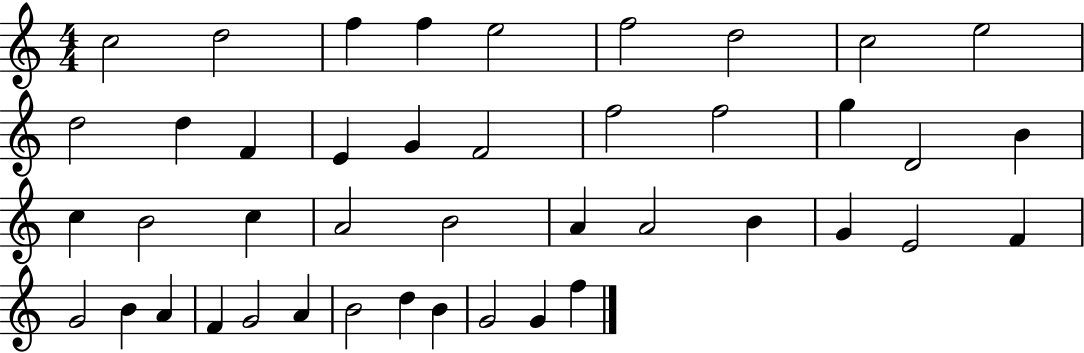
X:1
T:
M:4/4
L:1/8
K:C
c4 d4 | f2 f2 e4 | f4 d4 | c4 e4 |
d4 d2 F2 | E2 G2 F4 | f4 f4 | g2 D4 B2 |
c2 B4 c2 | A4 B4 | A2 A4 B2 | G2 E4 F2 |
G4 B2 A2 | F2 G4 A2 | B4 d2 B2 | G4 G2 f2 |]